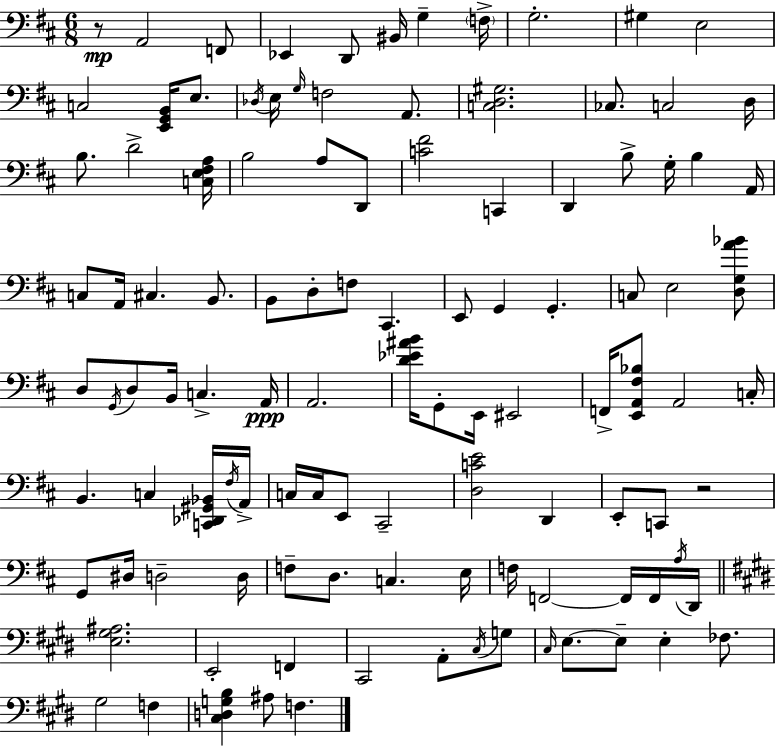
R/e A2/h F2/e Eb2/q D2/e B#2/s G3/q F3/s G3/h. G#3/q E3/h C3/h [E2,G2,B2]/s E3/e. {Db3/s} E3/s {G3/s} F3/h A2/e. [C3,D3,G#3]/h. Cb3/e. C3/h D3/s B3/e. D4/h [C3,E3,F#3,A3]/s B3/h A3/e D2/e [C4,F#4]/h C2/q D2/q B3/e G3/s B3/q A2/s C3/e A2/s C#3/q. B2/e. B2/e D3/e F3/e C#2/q. E2/e G2/q G2/q. C3/e E3/h [D3,G3,A4,Bb4]/e D3/e {G2/s} D3/e B2/s C3/q. A2/s A2/h. [D4,Eb4,A#4,B4]/s G2/e E2/s E#2/h F2/s [E2,A2,F#3,Bb3]/e A2/h C3/s B2/q. C3/q [C2,Db2,G#2,Bb2]/s {F#3/s} A2/s C3/s C3/s E2/e C#2/h [D3,C4,E4]/h D2/q E2/e C2/e R/h G2/e D#3/s D3/h D3/s F3/e D3/e. C3/q. E3/s F3/s F2/h F2/s F2/s {A3/s} D2/s [E3,G#3,A#3]/h. E2/h F2/q C#2/h A2/e {C#3/s} G3/e {C#3/s} E3/e. E3/e E3/q Fb3/e. G#3/h F3/q [C#3,D3,G3,B3]/q A#3/e F3/q.